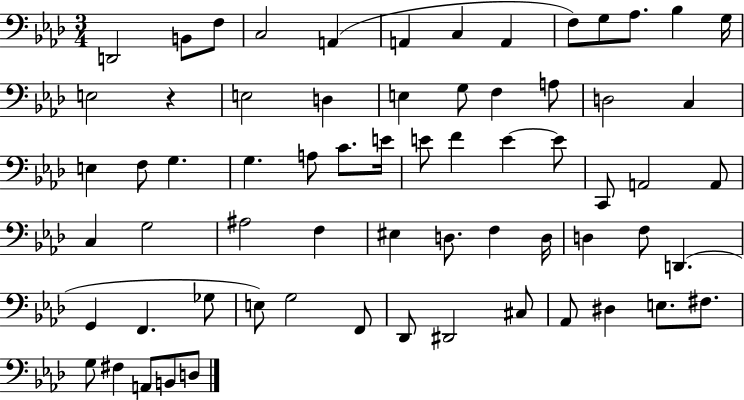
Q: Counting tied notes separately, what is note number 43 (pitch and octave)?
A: F3